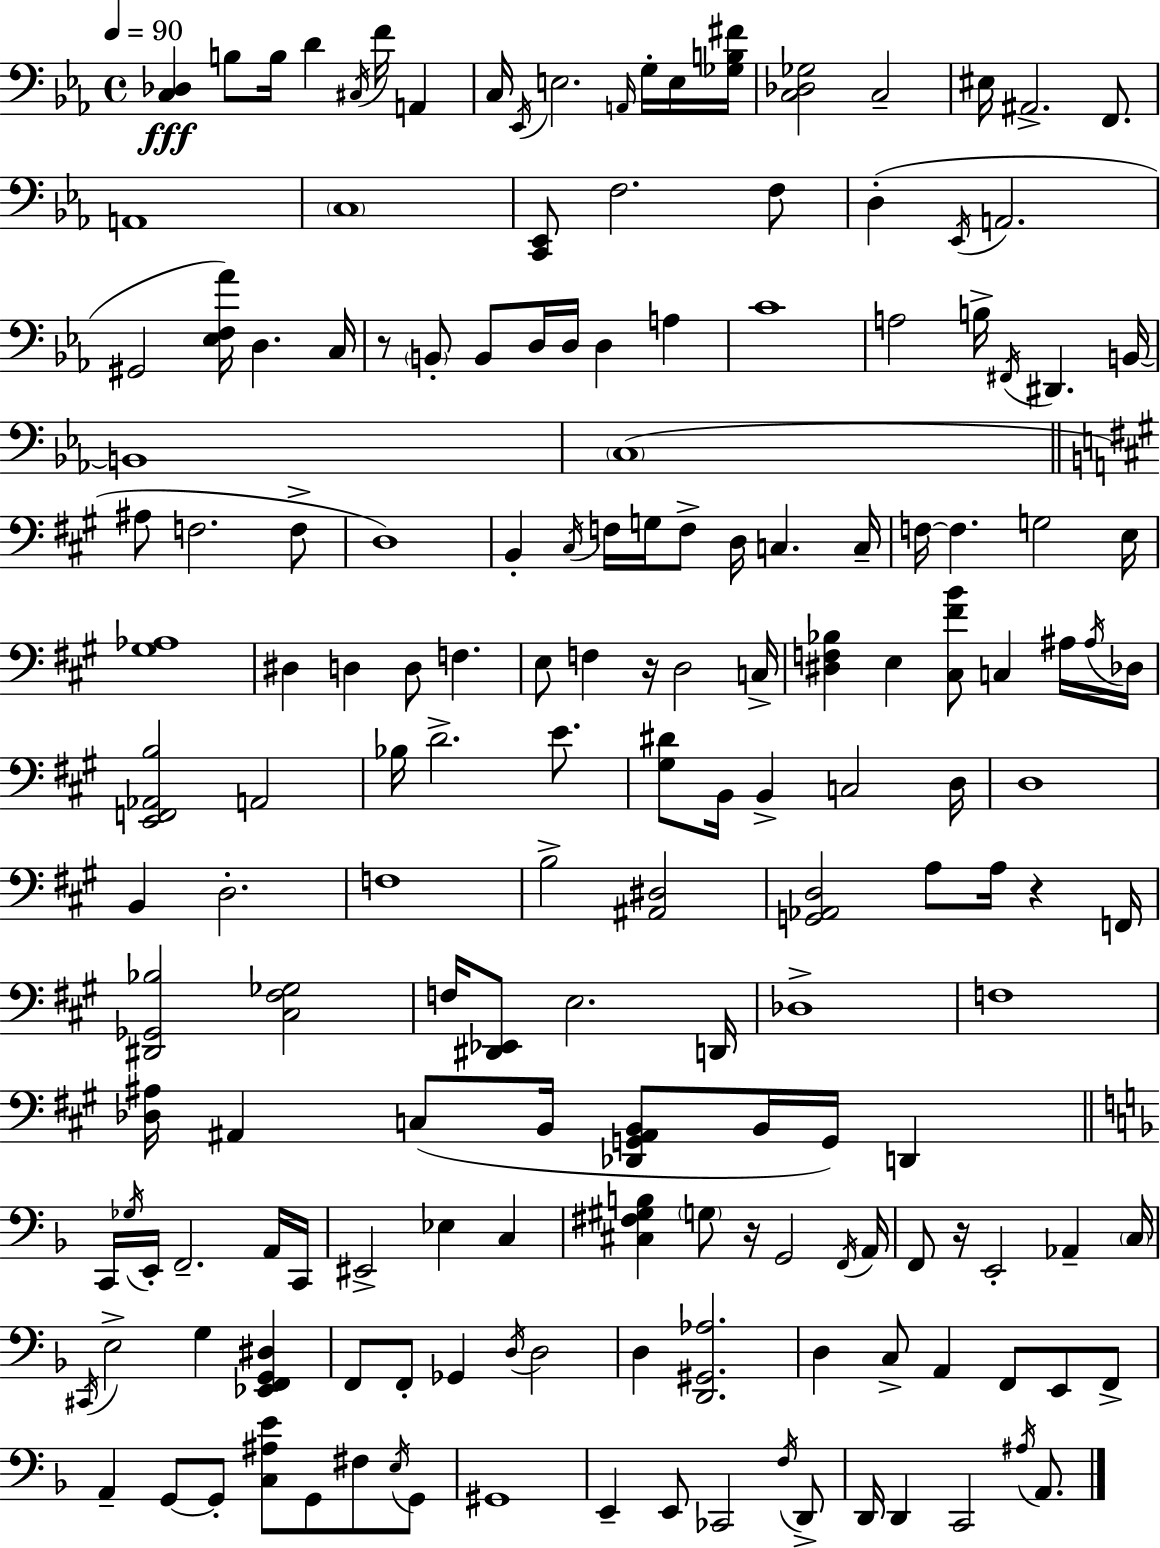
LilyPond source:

{
  \clef bass
  \time 4/4
  \defaultTimeSignature
  \key c \minor
  \tempo 4 = 90
  <c des>4\fff b8 b16 d'4 \acciaccatura { cis16 } f'16 a,4 | c16 \acciaccatura { ees,16 } e2. \grace { a,16 } g16-. e16 <ges b fis'>16 | <c des ges>2 c2-- | eis16 ais,2.-> f,8. | \break a,1 | \parenthesize c1 | <c, ees,>8 f2. f8 | d4-.( \acciaccatura { ees,16 } a,2. | \break gis,2 <ees f aes'>16) d4. c16 | r8 \parenthesize b,8-. b,8 d16 d16 d4 a4 | c'1 | a2 b16-> \acciaccatura { fis,16 } dis,4. b,16~ | \break b,1 | \parenthesize c1( | \bar "||" \break \key a \major ais8 f2. f8-> | d1) | b,4-. \acciaccatura { cis16 } f16 g16 f8-> d16 c4. c16-- | f16~ f4. g2 e16 | \break <gis aes>1 | dis4 d4 d8 f4. | e8 f4 r16 d2 c16-> | <dis f bes>4 e4 <cis fis' b'>8 c4 ais16 \acciaccatura { ais16 } des16 | \break <e, f, aes, b>2 a,2 | bes16 d'2.-> e'8. | <gis dis'>8 b,16 b,4-> c2 d16 | d1 | \break b,4 d2.-. | f1 | b2-> <ais, dis>2 | <g, aes, d>2 a8 a16 r4 f,16 | \break <dis, ges, bes>2 <cis fis ges>2 | f16 <dis, ees,>8 e2. d,16 | des1-> | f1 | \break <des ais>16 ais,4 c8( b,16 <des, g, ais, b,>8 b,16 g,16) d,4 | \bar "||" \break \key d \minor c,16 \acciaccatura { ges16 } e,16-. f,2.-- a,16 c,16 | eis,2-> ees4 c4 | <cis fis gis b>4 \parenthesize g8 r16 g,2 \acciaccatura { f,16 } a,16 | f,8 r16 e,2-. aes,4-- \parenthesize c16 | \break \acciaccatura { cis,16 } e2-> g4 <ees, f, g, dis>4 | f,8 f,8-. ges,4 \acciaccatura { d16 } d2 | d4 <d, gis, aes>2. | d4 c8-> a,4 f,8 e,8 f,8-> | \break a,4-- g,8~ g,8-. <c ais e'>8 g,8 fis8 \acciaccatura { e16 } g,8 | gis,1 | e,4-- e,8 ces,2 \acciaccatura { f16 } d,8-> | d,16 d,4 c,2 \acciaccatura { ais16 } a,8. | \break \bar "|."
}